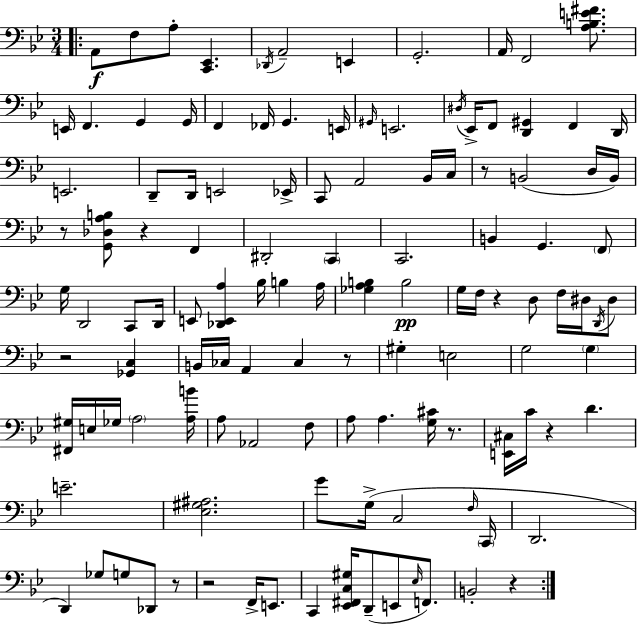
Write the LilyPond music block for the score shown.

{
  \clef bass
  \numericTimeSignature
  \time 3/4
  \key bes \major
  \repeat volta 2 { \bar ".|:" a,8\f f8 a8-. <c, ees,>4. | \acciaccatura { des,16 } a,2-- e,4 | g,2.-. | a,16 f,2 <a b e' fis'>8. | \break e,16 f,4. g,4 g,16 | f,4 fes,16 g,4. e,16 | \grace { gis,16 } e,2. | \acciaccatura { dis16 } ees,16-> f,8 <d, gis,>4 f,4 d,16 | \break e,2. | d,8-- d,16 e,2 ees,16-> | c,8 a,2 bes,16 c16 | r8 b,2( d16 b,16) | \break r8 <g, des a b>8 r4 f,4 | dis,2-. \parenthesize c,4 | c,2. | b,4 g,4. \parenthesize f,8 | \break g16 d,2 c,8 d,16 | e,8 <des, e, a>4 bes16 b4 a16 | <ges a b>4 b2\pp | g16 f16 r4 d8 f16 dis16 \acciaccatura { d,16 } dis8 | \break r2 <ges, c>4 | b,16 ces16 a,4 ces4 r8 | gis4-. e2 | g2 \parenthesize g4 | \break <fis, gis>16 e16 ges16 \parenthesize a2 <a b'>16 | a8 aes,2 f8 | a8 a4. <g cis'>16 r8. | <e, cis>16 c'16 r4 d'4. | \break e'2.-- | <ees gis ais>2. | g'8 g16->( c2 \grace { f16 } \parenthesize c,16 | d,2. | \break d,4) ges8 g8 des,8 r8 | r2 f,16-> e,8. | c,4 <ees, fis, c gis>16 d,8--( e,8 \grace { ees16 }) f,8. | b,2-. r4 | \break }
}